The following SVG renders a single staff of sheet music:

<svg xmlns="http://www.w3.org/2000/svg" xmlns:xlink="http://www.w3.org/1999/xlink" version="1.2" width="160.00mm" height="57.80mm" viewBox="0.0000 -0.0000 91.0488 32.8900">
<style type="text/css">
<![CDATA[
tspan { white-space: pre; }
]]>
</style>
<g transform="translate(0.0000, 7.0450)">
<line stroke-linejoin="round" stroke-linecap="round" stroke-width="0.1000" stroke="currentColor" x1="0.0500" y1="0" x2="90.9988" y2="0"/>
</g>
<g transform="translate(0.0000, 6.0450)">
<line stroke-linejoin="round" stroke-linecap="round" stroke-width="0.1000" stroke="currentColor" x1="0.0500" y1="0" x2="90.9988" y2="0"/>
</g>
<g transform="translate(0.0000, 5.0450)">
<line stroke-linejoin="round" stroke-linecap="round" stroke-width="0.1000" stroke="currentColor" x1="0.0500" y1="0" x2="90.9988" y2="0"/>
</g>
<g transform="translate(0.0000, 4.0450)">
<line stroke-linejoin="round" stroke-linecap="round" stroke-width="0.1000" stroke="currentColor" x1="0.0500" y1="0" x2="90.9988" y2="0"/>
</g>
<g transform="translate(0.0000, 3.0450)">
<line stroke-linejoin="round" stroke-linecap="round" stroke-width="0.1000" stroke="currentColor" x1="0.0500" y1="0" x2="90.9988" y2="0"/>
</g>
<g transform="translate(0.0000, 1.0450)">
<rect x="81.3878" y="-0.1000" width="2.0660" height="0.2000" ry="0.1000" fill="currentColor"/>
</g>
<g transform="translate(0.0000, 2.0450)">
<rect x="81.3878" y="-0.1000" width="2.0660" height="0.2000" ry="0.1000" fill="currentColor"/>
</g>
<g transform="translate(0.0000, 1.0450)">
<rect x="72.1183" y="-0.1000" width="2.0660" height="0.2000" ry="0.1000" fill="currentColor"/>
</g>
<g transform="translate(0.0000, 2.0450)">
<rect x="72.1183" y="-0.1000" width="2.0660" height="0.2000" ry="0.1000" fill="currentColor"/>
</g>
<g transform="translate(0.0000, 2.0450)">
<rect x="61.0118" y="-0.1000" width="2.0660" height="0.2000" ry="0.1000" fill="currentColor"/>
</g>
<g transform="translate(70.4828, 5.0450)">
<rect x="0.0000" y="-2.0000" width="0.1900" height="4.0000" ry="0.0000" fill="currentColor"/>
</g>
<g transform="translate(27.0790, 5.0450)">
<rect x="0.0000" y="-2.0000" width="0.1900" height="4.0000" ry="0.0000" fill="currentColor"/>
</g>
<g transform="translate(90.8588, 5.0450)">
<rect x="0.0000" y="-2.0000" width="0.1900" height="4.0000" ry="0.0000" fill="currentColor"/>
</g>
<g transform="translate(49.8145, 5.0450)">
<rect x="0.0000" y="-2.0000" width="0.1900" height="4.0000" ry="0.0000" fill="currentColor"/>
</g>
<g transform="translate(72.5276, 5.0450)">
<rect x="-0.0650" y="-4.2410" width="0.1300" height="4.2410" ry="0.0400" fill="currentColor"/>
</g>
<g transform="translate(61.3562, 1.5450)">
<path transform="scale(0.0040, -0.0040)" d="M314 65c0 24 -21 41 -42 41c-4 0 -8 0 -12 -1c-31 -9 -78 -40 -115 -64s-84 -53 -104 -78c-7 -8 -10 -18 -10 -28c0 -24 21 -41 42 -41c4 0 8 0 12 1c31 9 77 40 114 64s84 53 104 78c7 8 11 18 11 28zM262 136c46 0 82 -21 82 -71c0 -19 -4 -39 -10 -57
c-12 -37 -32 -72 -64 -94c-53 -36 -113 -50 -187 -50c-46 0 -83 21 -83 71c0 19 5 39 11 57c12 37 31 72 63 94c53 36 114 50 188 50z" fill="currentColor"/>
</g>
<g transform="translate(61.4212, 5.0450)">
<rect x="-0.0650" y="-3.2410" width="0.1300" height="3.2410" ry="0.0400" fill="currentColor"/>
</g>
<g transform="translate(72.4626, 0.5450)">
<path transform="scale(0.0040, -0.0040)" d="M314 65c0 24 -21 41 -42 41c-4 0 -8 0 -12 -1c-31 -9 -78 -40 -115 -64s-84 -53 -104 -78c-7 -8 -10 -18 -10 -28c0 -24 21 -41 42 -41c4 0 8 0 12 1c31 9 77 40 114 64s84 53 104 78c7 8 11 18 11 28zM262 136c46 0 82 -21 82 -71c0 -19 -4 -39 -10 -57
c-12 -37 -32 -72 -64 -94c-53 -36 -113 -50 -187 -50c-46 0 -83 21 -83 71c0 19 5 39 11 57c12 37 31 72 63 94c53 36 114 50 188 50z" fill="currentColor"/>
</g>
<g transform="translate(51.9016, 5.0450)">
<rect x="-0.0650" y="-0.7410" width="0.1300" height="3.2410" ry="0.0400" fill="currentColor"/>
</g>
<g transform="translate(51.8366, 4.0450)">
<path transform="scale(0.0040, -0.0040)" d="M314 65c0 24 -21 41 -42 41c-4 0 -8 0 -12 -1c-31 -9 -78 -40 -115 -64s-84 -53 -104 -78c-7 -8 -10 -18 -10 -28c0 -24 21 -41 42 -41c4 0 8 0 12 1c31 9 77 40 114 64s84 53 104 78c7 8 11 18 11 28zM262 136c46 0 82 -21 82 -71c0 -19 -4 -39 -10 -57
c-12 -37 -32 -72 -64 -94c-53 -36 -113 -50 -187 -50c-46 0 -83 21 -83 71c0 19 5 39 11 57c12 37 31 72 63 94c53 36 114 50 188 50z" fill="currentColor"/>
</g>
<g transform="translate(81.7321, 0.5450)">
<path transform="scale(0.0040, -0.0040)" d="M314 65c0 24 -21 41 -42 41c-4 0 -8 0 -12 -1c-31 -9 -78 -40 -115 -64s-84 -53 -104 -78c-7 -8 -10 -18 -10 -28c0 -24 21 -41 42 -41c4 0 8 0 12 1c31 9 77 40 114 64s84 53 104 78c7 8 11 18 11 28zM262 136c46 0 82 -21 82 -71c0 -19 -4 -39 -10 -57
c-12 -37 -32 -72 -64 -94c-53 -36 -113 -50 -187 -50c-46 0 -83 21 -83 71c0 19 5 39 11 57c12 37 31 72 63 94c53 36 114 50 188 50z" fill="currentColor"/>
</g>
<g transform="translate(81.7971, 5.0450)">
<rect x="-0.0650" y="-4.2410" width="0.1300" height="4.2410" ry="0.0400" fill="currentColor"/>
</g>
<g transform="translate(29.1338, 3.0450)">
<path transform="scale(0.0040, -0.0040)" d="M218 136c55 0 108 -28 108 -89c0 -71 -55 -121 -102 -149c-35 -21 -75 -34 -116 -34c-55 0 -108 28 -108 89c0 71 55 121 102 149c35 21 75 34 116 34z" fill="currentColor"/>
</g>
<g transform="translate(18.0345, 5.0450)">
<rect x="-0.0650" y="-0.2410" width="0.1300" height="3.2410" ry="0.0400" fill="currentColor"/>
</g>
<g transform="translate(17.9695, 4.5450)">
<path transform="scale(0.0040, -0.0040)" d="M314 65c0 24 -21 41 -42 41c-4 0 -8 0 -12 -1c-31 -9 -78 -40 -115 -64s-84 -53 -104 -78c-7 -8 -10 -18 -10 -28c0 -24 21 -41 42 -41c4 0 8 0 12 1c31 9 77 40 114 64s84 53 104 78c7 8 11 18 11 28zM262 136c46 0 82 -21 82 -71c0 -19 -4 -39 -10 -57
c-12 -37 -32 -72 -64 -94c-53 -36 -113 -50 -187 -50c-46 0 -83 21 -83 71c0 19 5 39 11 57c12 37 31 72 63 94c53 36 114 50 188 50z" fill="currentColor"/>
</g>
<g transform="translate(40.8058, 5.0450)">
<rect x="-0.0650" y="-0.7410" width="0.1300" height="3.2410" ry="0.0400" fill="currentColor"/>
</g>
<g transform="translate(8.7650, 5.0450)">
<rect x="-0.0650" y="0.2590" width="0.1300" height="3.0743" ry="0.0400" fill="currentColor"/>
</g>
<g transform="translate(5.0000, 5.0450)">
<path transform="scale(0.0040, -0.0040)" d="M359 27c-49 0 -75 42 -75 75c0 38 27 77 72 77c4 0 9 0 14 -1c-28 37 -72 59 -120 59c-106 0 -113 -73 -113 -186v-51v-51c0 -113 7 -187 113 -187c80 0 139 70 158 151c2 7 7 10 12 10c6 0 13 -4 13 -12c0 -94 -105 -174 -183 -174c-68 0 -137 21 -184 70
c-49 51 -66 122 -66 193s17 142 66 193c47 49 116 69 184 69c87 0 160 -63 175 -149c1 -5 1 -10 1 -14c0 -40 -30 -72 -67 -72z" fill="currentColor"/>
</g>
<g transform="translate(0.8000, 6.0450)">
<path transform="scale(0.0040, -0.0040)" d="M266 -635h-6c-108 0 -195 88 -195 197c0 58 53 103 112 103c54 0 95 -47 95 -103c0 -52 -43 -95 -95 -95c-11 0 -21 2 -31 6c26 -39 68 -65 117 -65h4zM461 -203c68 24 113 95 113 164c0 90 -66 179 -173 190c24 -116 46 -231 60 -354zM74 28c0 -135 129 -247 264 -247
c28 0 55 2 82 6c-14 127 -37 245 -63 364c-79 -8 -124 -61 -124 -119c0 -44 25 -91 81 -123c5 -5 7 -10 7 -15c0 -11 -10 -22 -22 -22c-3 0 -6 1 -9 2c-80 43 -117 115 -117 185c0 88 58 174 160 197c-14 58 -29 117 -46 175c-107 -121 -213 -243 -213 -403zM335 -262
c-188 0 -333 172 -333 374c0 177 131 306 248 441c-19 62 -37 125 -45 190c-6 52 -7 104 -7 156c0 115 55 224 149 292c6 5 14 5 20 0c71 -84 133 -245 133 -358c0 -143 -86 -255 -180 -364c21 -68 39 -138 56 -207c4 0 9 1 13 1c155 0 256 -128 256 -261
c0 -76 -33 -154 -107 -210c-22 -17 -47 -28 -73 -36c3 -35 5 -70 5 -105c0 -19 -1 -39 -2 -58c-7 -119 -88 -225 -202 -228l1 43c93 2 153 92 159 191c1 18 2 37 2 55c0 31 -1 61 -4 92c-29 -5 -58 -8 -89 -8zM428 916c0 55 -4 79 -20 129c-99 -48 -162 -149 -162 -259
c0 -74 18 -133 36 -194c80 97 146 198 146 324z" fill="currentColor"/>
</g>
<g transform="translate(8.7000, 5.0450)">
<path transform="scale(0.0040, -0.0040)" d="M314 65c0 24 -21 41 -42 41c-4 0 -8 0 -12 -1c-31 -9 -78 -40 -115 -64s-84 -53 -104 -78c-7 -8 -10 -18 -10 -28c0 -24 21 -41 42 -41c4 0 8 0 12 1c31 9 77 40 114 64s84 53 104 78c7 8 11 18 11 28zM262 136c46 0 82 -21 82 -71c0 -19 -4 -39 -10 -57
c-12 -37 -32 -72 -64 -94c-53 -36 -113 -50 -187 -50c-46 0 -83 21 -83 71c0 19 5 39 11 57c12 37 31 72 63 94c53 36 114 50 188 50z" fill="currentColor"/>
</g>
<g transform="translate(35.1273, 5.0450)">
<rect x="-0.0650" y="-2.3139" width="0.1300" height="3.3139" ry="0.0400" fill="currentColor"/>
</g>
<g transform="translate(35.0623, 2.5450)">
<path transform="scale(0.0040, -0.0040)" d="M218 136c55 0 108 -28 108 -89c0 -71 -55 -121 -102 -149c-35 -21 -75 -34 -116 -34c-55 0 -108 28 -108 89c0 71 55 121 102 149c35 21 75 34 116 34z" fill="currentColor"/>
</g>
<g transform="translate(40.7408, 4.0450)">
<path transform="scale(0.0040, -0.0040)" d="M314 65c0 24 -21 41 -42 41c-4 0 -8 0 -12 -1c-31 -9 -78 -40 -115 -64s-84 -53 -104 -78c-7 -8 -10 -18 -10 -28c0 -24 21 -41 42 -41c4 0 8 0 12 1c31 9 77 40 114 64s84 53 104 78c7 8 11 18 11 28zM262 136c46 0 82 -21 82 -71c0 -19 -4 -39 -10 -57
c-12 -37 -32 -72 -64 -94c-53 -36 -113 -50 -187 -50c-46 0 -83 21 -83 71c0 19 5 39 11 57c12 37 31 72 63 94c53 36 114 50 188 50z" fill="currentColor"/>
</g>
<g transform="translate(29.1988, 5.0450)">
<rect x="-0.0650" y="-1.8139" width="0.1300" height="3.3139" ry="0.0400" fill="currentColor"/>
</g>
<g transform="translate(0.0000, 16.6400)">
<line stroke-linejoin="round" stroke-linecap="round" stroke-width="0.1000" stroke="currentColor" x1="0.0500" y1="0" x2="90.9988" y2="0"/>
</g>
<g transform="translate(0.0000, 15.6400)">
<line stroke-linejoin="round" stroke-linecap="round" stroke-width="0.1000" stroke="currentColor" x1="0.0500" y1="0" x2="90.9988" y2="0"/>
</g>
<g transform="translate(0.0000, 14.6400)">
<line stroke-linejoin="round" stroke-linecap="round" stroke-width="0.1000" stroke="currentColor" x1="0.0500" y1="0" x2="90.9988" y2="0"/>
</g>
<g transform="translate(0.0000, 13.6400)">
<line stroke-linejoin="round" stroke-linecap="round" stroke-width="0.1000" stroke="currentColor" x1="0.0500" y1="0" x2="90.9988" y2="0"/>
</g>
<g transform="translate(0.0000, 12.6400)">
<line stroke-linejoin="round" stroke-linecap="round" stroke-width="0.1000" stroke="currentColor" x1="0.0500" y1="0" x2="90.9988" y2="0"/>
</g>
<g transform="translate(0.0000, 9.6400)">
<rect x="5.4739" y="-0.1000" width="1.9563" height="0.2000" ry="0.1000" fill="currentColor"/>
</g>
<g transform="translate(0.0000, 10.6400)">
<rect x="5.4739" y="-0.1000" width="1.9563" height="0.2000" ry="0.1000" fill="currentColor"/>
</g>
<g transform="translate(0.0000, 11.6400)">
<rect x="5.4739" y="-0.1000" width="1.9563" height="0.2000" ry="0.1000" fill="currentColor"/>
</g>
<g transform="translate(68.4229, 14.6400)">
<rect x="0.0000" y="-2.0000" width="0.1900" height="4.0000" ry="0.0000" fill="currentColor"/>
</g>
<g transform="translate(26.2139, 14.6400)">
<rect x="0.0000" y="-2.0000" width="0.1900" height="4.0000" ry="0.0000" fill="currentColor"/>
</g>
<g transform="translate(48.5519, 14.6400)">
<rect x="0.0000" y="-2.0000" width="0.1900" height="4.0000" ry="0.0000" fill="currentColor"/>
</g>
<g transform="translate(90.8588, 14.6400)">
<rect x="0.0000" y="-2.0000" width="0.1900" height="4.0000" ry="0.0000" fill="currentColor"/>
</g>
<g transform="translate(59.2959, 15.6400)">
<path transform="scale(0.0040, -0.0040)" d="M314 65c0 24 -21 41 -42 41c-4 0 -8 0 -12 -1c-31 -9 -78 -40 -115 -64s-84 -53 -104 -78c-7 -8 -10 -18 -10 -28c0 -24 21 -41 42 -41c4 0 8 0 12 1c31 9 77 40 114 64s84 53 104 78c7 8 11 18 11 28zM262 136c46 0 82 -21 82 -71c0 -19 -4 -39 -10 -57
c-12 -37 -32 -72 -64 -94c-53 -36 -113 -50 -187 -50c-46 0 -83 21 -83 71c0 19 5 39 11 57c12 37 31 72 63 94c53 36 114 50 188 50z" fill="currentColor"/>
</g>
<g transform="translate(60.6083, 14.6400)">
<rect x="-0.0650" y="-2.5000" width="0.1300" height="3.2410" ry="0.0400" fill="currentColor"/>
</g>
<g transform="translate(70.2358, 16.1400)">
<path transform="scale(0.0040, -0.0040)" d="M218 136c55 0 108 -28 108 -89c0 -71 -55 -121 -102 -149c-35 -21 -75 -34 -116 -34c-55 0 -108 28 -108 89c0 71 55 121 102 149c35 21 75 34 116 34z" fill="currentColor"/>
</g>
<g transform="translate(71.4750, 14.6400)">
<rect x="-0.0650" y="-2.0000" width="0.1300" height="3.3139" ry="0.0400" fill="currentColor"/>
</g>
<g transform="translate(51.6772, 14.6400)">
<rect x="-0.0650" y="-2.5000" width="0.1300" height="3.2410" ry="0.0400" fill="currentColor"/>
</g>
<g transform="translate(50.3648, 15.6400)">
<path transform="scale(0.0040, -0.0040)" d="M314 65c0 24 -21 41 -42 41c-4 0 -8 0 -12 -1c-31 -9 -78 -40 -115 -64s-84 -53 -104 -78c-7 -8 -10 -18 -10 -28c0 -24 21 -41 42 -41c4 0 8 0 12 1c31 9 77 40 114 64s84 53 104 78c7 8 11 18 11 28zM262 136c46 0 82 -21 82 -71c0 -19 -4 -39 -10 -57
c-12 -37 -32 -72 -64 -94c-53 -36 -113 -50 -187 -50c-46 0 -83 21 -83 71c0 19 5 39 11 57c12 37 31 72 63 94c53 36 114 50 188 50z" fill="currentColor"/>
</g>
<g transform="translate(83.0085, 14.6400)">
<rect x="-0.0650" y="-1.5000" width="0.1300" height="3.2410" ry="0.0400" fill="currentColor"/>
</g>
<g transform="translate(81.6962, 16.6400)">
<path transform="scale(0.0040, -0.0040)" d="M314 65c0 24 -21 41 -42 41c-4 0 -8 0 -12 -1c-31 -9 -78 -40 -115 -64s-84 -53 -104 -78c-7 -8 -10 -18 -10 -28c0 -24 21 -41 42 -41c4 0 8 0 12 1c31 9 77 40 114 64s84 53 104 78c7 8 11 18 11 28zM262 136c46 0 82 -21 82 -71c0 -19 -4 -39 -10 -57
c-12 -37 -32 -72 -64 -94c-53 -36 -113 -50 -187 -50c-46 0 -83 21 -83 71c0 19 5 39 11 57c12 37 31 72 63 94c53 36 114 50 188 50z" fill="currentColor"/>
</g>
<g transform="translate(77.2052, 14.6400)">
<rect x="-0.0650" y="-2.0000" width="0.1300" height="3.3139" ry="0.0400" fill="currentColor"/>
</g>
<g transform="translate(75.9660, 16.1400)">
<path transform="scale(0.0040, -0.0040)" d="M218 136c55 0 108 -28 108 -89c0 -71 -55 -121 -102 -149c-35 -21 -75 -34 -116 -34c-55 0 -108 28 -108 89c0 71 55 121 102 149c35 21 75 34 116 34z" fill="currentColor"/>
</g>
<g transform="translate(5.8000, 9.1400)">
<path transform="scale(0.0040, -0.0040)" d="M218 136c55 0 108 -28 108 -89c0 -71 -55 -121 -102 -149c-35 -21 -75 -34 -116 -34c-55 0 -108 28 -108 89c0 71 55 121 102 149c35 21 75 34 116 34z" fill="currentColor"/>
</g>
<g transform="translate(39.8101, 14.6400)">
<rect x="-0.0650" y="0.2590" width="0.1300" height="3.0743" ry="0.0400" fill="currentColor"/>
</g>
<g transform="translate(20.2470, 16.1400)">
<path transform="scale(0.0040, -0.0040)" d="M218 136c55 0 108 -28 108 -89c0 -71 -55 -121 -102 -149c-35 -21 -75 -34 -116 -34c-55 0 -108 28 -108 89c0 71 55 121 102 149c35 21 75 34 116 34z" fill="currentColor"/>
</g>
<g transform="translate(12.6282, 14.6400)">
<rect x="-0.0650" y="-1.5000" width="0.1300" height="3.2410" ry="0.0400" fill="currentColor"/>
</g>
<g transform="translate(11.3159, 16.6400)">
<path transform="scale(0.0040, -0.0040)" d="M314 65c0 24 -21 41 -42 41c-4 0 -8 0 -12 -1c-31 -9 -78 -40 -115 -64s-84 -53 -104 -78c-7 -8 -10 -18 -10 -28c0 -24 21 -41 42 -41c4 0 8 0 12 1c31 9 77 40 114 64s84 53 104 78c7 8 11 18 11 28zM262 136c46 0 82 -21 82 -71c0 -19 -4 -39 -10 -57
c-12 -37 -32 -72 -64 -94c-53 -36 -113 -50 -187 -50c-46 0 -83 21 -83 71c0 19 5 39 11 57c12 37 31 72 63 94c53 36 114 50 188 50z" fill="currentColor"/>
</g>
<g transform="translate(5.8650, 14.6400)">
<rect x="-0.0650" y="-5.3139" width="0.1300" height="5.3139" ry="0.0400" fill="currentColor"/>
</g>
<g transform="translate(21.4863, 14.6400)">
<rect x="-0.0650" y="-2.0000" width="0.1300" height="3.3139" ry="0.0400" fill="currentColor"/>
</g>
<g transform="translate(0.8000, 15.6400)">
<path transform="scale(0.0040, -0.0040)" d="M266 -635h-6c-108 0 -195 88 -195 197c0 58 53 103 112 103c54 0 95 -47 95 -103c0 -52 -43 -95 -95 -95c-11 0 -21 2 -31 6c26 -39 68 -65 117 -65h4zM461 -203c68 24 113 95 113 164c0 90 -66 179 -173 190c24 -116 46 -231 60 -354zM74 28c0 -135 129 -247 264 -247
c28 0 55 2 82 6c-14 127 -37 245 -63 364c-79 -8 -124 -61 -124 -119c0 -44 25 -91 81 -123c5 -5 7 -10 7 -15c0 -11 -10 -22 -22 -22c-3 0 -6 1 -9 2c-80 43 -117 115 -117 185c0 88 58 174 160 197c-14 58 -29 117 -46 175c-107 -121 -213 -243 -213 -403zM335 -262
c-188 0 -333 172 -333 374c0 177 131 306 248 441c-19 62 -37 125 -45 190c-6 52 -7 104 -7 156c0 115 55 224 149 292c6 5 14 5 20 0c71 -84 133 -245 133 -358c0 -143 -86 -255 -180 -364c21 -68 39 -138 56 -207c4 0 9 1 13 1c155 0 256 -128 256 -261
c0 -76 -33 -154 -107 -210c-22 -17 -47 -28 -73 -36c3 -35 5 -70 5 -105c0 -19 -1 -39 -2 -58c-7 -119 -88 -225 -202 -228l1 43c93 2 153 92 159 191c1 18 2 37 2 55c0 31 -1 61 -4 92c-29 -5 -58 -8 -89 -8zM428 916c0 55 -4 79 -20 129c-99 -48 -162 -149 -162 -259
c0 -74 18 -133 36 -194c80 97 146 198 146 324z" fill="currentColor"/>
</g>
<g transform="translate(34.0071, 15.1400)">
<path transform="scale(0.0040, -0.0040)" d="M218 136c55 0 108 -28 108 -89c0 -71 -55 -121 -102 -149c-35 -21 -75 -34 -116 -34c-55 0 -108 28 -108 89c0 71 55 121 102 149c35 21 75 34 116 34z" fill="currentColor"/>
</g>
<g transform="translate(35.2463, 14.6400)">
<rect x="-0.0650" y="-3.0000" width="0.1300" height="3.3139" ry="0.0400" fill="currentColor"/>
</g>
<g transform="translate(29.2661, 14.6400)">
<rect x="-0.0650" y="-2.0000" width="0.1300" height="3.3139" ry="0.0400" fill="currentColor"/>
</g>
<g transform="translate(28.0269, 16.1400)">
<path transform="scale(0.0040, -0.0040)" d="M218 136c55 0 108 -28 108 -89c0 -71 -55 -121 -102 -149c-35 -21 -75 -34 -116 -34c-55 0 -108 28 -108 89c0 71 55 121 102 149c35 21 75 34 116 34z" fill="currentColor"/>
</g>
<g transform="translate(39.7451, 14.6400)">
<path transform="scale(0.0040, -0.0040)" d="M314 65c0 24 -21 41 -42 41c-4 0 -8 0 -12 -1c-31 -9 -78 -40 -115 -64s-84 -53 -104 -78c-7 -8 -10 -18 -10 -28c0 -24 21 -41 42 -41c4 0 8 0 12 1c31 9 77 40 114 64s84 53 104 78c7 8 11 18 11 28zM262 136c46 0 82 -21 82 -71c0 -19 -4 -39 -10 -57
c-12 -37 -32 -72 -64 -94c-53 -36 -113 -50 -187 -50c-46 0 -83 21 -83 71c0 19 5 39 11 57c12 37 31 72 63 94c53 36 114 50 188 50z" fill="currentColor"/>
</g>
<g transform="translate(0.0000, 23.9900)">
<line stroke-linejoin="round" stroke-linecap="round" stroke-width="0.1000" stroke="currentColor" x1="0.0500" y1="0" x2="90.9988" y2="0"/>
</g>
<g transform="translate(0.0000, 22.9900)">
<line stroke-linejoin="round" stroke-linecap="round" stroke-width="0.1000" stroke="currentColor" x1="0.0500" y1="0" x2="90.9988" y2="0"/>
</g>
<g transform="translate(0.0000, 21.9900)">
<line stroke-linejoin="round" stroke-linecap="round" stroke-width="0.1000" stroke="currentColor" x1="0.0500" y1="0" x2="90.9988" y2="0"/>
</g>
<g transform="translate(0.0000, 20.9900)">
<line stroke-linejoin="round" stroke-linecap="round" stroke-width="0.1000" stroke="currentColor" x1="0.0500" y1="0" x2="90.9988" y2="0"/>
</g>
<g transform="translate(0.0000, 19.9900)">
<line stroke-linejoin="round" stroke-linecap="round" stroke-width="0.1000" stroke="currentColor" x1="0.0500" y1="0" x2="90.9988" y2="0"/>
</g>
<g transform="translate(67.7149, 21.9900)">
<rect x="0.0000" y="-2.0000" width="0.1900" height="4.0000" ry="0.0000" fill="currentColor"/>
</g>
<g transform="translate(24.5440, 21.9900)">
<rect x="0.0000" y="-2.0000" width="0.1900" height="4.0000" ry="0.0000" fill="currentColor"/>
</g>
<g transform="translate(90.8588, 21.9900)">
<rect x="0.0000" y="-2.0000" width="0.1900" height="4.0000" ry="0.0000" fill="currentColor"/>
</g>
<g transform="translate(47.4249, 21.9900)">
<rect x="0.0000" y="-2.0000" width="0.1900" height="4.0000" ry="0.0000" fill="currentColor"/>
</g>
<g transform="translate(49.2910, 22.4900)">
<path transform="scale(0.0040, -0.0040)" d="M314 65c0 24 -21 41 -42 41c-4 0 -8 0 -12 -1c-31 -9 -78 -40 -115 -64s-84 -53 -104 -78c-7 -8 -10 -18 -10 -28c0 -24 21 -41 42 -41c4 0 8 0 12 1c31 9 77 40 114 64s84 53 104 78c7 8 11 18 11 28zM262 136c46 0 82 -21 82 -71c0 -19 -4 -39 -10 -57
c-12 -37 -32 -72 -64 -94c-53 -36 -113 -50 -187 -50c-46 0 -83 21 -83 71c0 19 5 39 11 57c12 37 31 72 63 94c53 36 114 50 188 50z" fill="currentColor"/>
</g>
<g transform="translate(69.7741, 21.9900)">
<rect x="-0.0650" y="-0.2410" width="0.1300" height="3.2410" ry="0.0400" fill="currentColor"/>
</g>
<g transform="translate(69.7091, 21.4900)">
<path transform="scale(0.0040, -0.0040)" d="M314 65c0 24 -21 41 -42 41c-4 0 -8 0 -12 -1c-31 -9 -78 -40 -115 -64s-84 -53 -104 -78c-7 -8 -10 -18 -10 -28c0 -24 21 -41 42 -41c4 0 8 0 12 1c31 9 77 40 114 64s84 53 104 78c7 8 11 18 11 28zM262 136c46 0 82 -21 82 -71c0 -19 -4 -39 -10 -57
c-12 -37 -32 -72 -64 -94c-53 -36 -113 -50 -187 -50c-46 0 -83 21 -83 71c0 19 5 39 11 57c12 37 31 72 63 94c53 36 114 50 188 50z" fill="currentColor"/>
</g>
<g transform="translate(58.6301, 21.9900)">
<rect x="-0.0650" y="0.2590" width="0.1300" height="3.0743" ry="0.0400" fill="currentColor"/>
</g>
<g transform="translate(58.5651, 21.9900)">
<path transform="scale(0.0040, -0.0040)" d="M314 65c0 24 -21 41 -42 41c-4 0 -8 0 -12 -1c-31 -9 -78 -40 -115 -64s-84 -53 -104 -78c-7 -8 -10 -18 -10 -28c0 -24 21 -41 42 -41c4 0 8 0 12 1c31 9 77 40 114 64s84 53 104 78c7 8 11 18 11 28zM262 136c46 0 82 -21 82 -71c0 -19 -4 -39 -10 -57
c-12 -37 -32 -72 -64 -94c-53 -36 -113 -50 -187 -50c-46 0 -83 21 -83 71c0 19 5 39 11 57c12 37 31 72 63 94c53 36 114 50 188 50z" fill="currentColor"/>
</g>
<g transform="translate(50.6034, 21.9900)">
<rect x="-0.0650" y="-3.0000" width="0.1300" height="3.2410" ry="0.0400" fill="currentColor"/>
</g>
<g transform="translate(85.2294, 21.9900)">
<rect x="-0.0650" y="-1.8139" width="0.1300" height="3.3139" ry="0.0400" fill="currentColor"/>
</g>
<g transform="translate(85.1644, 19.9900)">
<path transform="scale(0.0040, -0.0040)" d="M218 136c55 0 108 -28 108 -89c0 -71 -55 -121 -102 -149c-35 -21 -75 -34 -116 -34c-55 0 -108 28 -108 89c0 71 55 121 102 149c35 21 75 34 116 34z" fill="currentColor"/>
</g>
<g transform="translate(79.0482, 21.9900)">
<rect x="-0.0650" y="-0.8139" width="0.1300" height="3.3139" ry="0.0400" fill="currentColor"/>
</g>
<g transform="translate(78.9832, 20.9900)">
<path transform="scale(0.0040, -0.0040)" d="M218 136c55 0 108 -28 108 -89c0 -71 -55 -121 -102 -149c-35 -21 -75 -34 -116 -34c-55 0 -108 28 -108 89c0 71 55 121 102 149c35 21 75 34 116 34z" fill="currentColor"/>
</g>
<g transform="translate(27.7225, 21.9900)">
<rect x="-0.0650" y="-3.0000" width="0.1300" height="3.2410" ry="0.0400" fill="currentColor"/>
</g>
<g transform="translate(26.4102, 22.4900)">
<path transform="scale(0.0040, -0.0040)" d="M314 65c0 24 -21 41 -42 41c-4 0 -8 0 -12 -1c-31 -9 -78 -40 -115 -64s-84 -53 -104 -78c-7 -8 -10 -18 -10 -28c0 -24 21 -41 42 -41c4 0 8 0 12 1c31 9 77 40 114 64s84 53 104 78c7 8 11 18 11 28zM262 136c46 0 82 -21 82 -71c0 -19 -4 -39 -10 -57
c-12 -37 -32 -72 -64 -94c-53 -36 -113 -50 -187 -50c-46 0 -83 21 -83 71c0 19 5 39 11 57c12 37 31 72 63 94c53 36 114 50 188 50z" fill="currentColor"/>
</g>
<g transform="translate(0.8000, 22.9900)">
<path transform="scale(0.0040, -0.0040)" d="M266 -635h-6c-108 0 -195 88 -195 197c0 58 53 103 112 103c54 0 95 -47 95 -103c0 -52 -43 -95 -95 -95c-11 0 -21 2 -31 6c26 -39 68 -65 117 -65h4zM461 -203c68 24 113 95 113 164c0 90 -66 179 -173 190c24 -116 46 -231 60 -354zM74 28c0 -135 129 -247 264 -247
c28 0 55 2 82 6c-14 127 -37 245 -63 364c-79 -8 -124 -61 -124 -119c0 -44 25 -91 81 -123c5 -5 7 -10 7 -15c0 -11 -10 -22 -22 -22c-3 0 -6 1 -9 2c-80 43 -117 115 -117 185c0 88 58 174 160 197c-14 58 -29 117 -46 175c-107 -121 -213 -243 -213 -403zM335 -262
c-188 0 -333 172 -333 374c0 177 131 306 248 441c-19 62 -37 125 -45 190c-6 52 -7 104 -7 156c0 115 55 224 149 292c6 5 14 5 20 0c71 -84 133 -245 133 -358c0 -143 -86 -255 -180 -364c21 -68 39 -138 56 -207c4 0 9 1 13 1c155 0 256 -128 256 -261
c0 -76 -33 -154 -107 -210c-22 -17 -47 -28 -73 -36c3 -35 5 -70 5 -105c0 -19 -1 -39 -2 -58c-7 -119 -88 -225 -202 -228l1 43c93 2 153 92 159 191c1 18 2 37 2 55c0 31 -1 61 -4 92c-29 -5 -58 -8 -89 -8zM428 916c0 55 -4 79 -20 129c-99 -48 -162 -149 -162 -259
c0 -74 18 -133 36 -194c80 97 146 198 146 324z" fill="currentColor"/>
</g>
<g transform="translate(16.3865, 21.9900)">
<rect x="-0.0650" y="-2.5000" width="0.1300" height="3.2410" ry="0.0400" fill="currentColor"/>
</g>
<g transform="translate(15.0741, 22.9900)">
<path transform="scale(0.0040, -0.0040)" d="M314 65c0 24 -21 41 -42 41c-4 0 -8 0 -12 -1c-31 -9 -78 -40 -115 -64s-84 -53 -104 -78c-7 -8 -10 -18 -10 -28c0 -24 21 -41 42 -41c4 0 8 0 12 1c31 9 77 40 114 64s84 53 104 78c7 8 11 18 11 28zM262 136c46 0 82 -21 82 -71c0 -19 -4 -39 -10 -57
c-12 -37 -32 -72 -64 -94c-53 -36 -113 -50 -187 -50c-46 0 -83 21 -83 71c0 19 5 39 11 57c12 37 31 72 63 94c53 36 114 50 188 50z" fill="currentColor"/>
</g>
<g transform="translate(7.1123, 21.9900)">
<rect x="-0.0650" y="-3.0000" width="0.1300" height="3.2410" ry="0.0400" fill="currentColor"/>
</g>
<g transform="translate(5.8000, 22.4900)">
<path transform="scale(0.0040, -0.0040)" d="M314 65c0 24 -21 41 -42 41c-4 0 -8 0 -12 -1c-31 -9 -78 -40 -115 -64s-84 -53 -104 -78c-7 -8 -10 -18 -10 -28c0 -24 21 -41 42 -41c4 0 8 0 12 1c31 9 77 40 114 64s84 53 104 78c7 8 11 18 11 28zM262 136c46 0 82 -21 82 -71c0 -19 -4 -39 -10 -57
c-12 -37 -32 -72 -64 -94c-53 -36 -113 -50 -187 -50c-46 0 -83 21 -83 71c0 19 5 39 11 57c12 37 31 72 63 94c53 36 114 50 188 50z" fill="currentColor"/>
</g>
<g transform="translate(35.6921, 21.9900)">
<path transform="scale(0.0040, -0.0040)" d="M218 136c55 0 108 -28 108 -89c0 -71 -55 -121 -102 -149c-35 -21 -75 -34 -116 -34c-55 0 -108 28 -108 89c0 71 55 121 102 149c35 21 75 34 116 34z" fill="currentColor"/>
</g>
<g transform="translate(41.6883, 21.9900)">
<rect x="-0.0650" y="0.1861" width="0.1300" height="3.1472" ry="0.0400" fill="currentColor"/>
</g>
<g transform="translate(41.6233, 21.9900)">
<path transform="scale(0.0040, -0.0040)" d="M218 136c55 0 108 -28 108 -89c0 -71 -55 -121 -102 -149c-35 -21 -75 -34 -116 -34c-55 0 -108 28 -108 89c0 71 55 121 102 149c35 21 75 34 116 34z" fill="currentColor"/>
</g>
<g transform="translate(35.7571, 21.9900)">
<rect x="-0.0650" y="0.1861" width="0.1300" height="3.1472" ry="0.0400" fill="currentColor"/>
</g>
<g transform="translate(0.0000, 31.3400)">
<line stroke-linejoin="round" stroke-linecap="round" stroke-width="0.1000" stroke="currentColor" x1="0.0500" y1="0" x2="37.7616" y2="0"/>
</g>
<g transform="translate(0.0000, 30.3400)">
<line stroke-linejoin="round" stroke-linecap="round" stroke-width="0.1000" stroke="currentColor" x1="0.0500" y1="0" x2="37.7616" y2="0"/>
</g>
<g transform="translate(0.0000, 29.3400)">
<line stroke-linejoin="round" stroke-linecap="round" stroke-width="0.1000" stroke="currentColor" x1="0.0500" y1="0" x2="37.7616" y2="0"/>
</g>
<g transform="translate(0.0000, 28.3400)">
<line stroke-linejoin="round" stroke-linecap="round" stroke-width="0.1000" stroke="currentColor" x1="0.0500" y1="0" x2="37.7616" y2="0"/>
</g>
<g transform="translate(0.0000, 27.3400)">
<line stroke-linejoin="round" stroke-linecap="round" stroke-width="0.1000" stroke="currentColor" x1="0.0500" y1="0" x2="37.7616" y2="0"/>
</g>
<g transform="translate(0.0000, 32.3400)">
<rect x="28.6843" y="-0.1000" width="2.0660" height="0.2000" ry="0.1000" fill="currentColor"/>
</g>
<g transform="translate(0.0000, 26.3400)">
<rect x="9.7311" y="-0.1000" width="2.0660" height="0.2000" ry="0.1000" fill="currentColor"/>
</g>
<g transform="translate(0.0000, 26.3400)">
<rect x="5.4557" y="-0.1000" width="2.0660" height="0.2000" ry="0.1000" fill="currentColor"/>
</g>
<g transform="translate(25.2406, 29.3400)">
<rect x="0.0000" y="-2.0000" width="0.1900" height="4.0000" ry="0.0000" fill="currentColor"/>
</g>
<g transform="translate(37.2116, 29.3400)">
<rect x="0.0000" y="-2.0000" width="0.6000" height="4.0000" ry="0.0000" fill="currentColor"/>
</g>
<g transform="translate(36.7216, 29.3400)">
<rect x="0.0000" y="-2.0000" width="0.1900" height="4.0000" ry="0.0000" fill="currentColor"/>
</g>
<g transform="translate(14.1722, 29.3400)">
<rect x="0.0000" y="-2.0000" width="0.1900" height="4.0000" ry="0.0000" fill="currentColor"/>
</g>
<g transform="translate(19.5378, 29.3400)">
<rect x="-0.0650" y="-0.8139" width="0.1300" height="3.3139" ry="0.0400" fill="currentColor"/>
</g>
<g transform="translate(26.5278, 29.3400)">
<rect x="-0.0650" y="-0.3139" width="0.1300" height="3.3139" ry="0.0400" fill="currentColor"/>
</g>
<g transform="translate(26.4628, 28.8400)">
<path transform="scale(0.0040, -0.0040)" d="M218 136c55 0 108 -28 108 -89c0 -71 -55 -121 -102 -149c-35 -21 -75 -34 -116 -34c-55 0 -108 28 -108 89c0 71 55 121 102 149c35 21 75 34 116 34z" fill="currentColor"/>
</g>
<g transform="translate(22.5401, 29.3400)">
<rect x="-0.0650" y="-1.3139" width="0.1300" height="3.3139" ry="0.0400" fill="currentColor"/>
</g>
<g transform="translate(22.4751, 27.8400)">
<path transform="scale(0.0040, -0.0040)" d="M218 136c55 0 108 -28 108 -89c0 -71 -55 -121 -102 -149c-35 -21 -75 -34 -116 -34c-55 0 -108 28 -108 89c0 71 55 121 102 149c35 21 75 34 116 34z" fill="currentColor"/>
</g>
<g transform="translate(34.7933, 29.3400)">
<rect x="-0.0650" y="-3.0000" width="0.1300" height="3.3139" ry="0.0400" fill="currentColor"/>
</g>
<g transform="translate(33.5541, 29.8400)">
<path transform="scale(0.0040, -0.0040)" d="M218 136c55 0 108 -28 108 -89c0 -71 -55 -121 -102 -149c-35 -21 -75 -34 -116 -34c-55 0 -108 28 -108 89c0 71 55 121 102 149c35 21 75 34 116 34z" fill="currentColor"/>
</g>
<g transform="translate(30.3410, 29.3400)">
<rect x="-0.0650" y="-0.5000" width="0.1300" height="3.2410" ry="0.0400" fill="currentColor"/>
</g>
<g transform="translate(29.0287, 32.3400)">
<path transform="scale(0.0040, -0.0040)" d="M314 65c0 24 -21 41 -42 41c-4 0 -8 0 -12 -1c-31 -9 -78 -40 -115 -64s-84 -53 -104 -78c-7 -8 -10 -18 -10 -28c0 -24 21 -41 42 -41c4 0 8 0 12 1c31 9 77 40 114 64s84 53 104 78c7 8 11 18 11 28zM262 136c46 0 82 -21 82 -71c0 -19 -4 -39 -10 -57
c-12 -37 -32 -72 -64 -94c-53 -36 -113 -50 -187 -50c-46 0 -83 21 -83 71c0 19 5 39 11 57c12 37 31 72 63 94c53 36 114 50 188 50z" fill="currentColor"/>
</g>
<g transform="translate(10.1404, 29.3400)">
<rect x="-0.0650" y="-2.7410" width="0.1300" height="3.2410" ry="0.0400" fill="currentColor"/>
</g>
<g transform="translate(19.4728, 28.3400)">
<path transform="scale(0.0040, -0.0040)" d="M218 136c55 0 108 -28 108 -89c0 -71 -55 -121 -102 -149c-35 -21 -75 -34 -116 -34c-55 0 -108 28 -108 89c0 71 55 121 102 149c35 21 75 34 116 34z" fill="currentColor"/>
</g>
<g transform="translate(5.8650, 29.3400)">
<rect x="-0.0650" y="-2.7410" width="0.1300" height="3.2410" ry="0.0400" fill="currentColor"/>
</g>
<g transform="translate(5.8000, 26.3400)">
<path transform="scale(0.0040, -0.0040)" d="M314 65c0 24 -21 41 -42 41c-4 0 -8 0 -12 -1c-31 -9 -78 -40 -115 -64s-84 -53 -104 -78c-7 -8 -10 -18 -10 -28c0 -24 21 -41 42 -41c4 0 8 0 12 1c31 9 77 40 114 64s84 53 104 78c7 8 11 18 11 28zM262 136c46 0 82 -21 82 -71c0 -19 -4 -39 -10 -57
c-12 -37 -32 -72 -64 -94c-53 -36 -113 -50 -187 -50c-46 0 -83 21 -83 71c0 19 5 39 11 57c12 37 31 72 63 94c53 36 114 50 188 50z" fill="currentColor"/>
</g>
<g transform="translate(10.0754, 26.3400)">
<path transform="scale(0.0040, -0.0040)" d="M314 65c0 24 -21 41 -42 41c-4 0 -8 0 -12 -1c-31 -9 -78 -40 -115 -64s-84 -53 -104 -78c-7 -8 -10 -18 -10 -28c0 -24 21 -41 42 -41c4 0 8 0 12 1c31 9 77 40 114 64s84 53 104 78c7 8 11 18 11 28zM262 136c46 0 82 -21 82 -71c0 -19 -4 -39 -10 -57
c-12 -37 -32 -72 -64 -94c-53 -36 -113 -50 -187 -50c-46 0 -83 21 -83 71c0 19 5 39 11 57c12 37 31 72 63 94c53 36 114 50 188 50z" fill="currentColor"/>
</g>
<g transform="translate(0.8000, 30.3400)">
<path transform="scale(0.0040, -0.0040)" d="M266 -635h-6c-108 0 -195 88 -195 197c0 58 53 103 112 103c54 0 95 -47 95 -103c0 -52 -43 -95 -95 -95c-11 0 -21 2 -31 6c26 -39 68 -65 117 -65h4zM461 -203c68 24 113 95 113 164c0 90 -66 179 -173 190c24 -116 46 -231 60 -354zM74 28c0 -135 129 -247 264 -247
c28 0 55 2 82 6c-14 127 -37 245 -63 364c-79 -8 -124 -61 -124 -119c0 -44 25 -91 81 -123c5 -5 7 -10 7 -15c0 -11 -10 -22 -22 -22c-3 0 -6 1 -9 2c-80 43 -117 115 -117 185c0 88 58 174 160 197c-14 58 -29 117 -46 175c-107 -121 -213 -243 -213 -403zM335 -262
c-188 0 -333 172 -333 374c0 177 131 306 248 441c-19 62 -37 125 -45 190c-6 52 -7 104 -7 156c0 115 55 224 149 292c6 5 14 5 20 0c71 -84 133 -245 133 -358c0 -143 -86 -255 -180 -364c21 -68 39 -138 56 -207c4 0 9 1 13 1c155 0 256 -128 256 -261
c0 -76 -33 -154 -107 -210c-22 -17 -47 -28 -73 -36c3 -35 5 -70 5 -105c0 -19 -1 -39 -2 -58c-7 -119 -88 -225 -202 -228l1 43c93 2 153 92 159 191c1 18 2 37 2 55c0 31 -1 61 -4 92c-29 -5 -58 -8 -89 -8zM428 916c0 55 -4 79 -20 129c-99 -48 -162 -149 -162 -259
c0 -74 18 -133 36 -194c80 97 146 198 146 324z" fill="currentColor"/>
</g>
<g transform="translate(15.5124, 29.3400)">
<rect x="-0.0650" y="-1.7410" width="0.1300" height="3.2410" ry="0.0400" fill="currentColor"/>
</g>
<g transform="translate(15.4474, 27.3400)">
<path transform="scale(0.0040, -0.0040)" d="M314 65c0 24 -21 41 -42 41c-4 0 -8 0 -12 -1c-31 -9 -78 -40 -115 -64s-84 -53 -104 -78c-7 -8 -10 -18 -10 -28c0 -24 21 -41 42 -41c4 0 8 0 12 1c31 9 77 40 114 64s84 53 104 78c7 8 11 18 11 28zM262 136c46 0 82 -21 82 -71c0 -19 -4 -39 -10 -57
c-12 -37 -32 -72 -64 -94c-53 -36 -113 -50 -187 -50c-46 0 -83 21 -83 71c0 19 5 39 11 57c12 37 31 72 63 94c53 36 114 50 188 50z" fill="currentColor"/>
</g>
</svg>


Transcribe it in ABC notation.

X:1
T:
M:C
L:1/8
K:C
B4 c4 | f2 g2 d4 | d4 b4 | d'4 d'4 |
f'2 E4 F2 | F2 A2 B4 | G4 G4 | F2 F2 E4 |
A4 G4 | A4 B2 B2 | A4 B4 | c4 d2 f2 |
a4 a4 | f4 d2 e2 | c2 C4 A2 |]